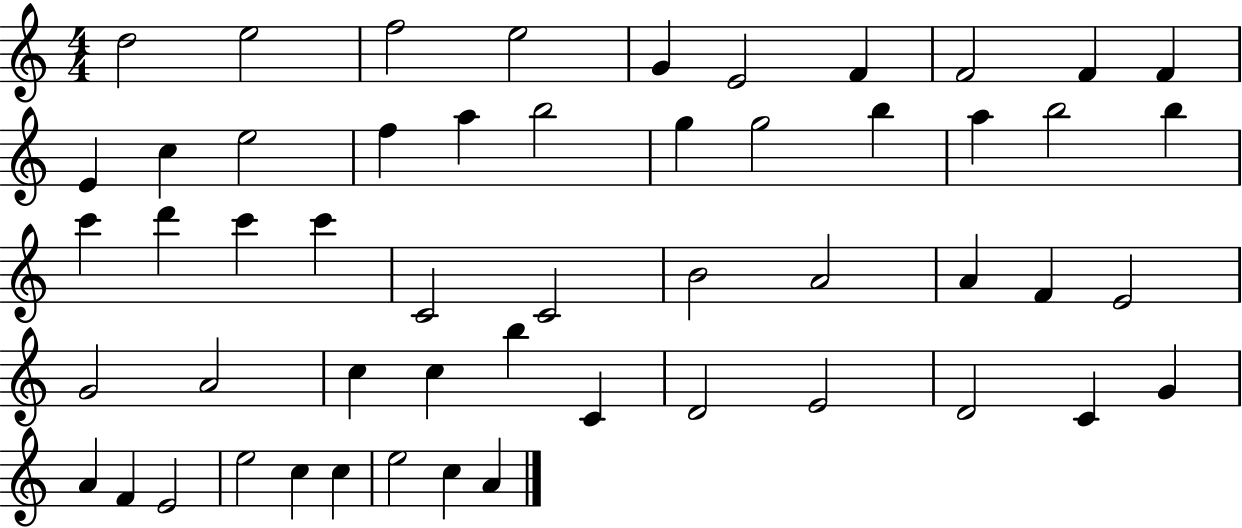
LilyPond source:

{
  \clef treble
  \numericTimeSignature
  \time 4/4
  \key c \major
  d''2 e''2 | f''2 e''2 | g'4 e'2 f'4 | f'2 f'4 f'4 | \break e'4 c''4 e''2 | f''4 a''4 b''2 | g''4 g''2 b''4 | a''4 b''2 b''4 | \break c'''4 d'''4 c'''4 c'''4 | c'2 c'2 | b'2 a'2 | a'4 f'4 e'2 | \break g'2 a'2 | c''4 c''4 b''4 c'4 | d'2 e'2 | d'2 c'4 g'4 | \break a'4 f'4 e'2 | e''2 c''4 c''4 | e''2 c''4 a'4 | \bar "|."
}